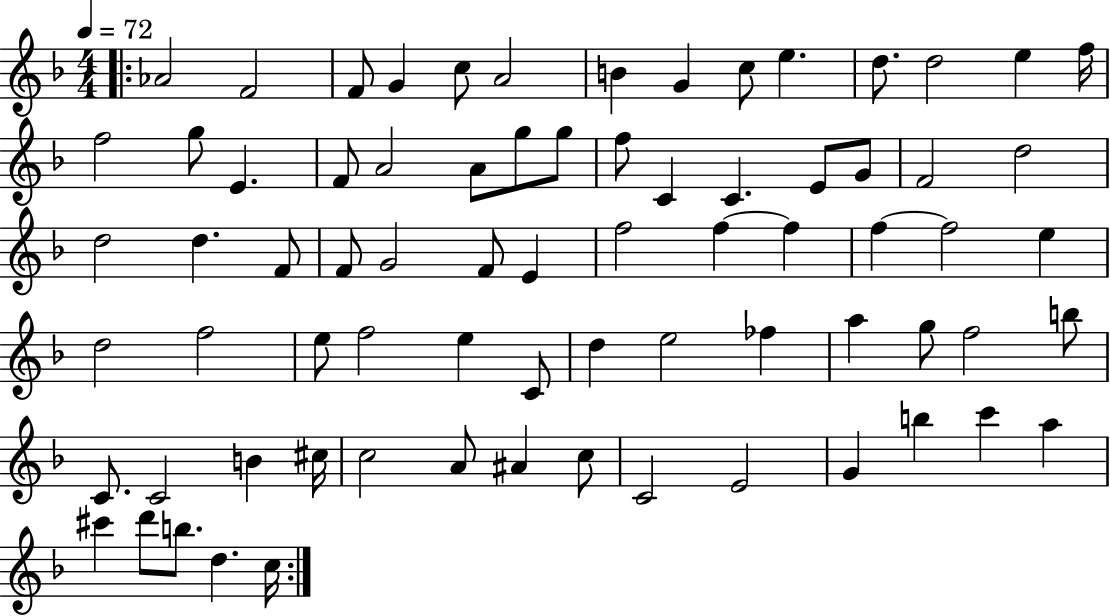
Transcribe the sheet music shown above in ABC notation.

X:1
T:
M:4/4
L:1/8
Q:1/4=72
K:F
|: _A4 F4 | F G2 c A4 | =B2 G2 c e3 | d3/2 d4 e2 f/2 |
f4 g E3 | F A4 A g g | f C2 C3 E G | F4 d4 |
d4 d3 F | F G4 F E2 | f4 f2- f2 | f2- f4 e2 |
d4 f4 | e f4 e2 C | d2 e4 _f2 | a2 g f4 =b |
C3/2 C4 =B2 ^c/2 | c4 A ^A2 c | C4 E4 | G2 =b2 c'2 a2 |
^c'2 d' =b3/2 d3 =c/2 :|